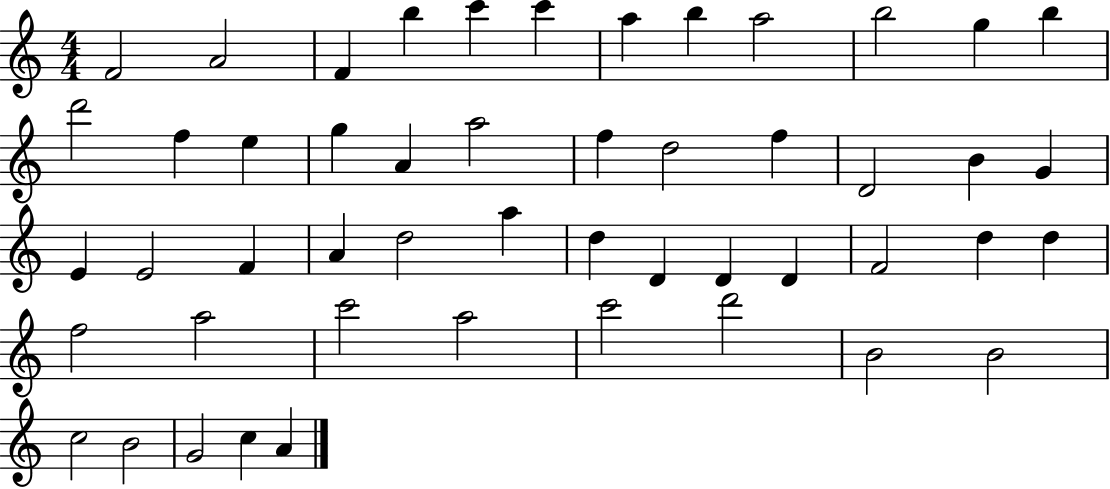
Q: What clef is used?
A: treble